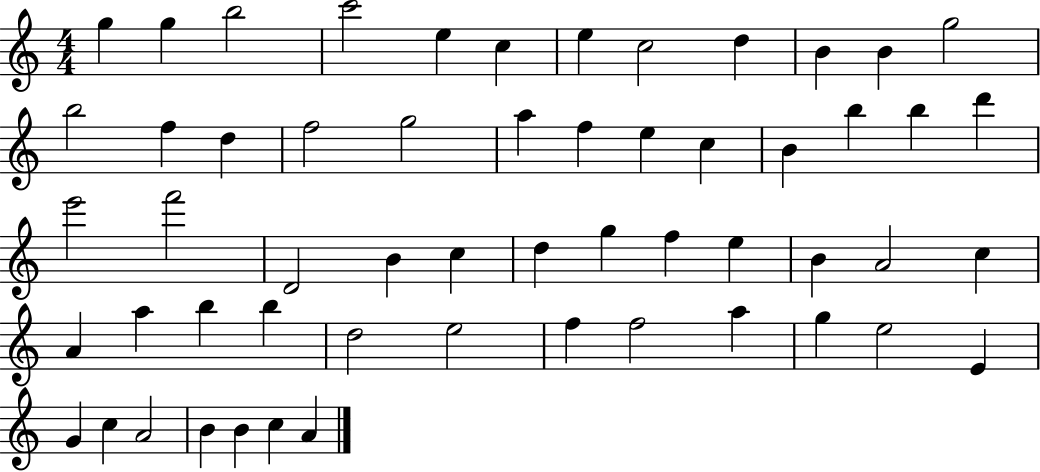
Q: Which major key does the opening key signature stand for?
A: C major